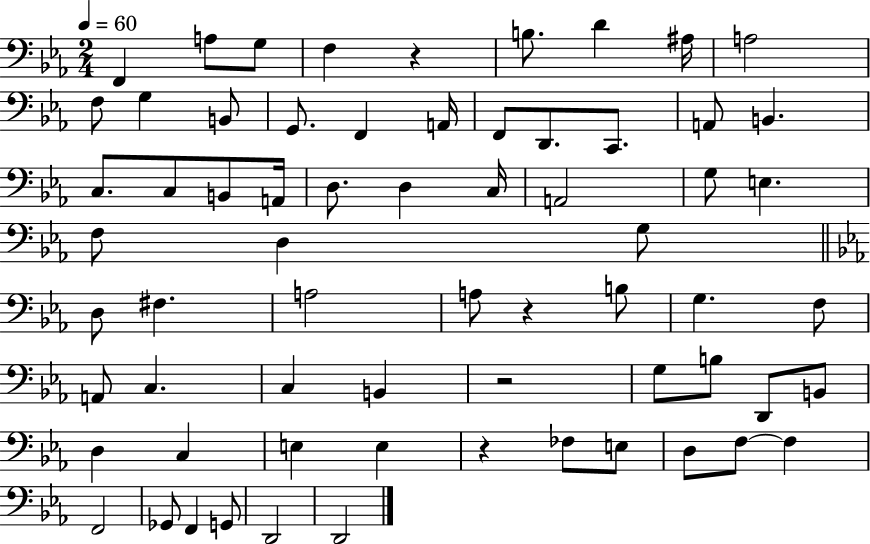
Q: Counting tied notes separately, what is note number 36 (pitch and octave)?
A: A3